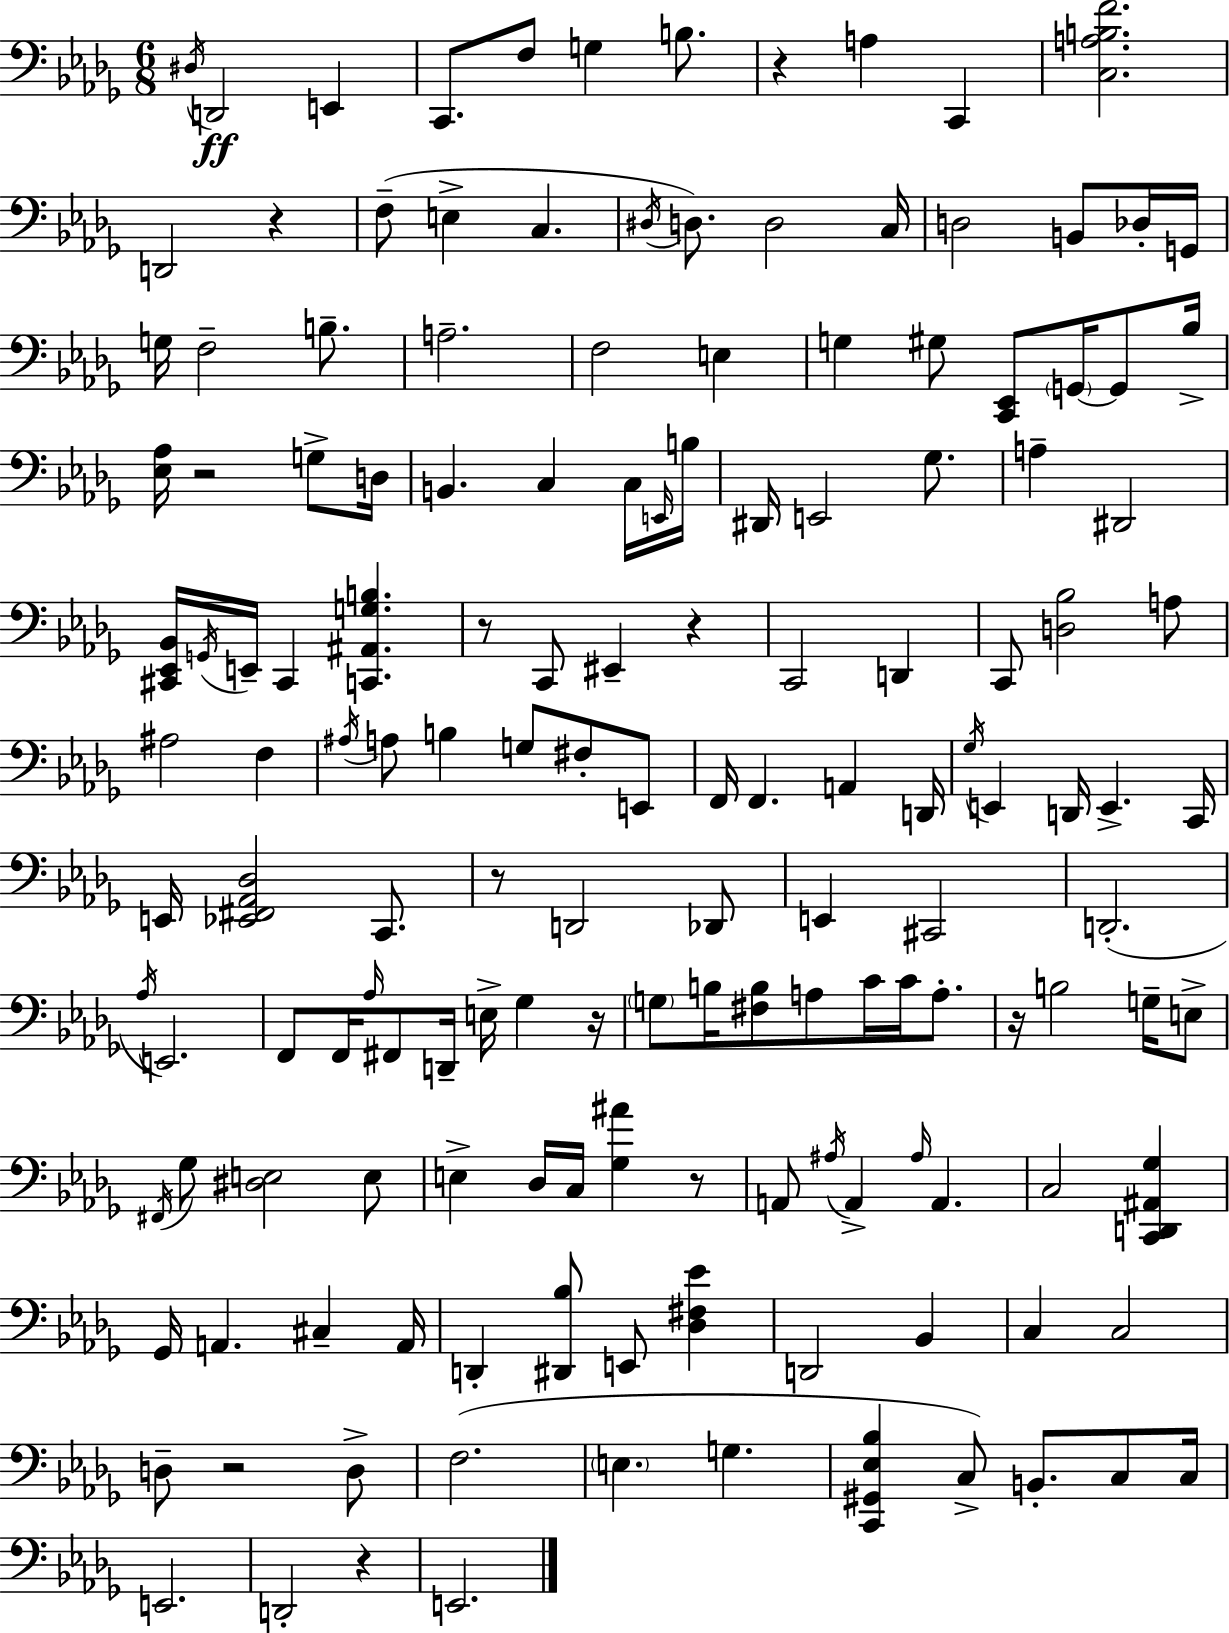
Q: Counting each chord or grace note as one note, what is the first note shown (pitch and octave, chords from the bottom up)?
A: D#3